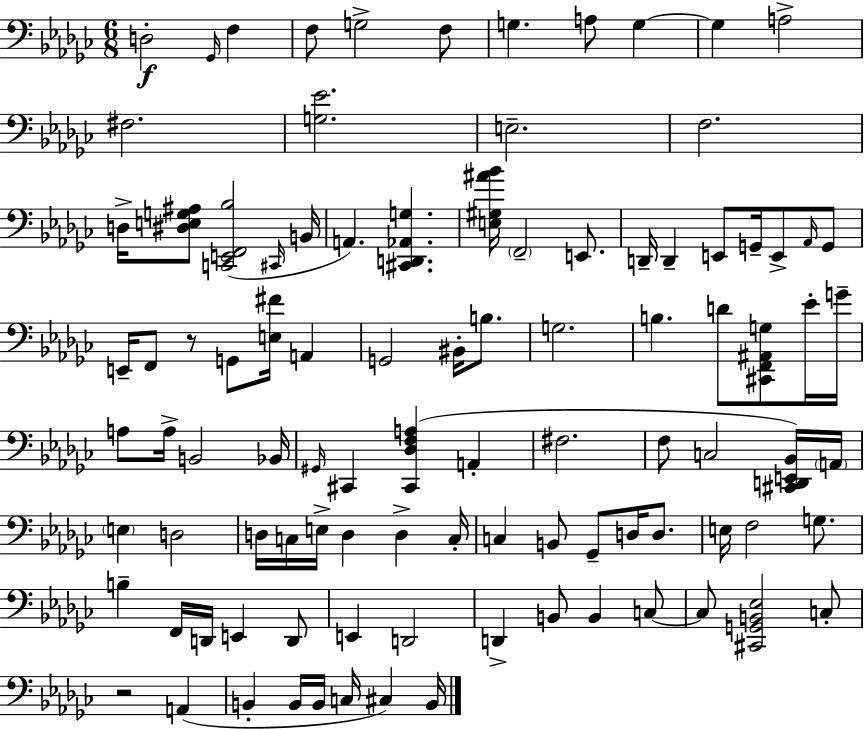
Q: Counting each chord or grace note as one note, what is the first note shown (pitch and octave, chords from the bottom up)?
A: D3